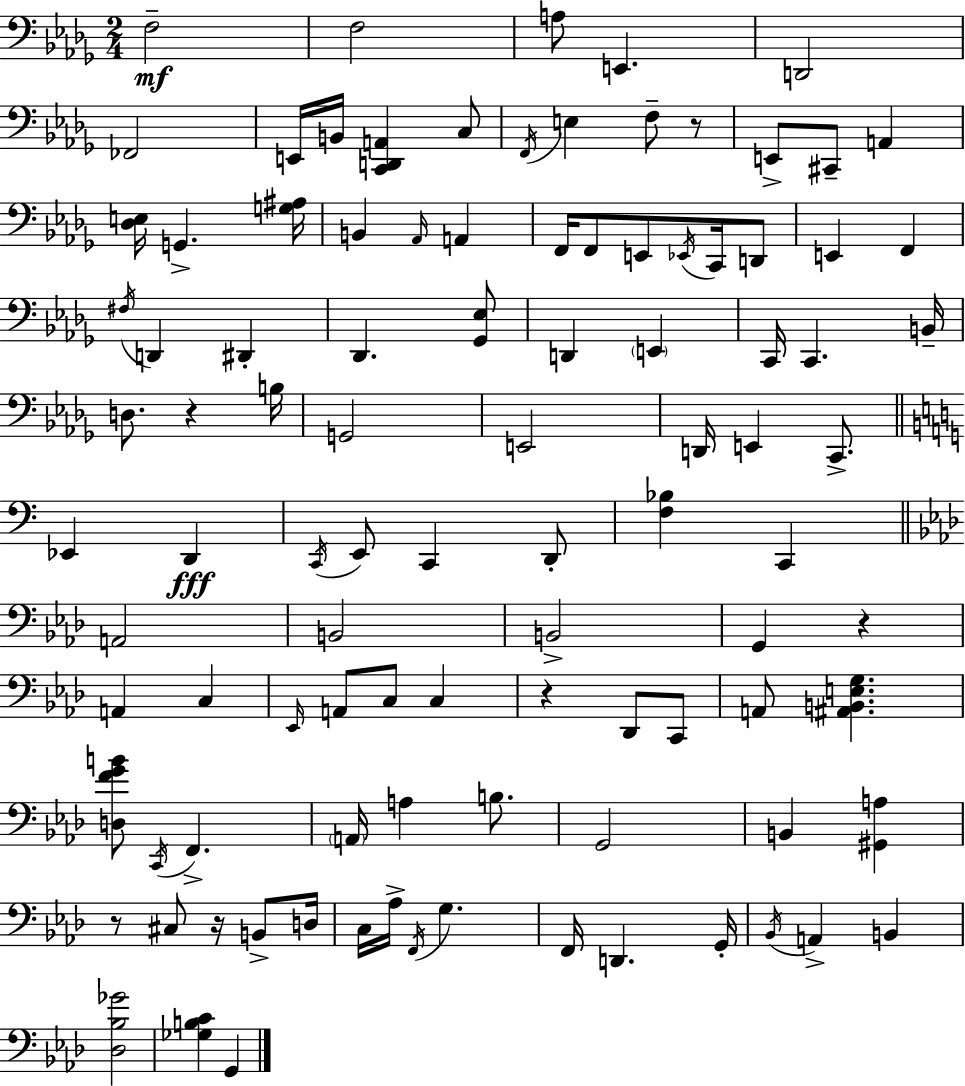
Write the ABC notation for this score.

X:1
T:
M:2/4
L:1/8
K:Bbm clef=bass
!mf!!tenuto!F,4 | F,4 | =A, =E,,3 | =D,,4 |
_F,,4 | =E,,/2 =B,,/2 [C,,=D,,=A,,]2 C, | {/F,,/2} =E,2 !tenuto!F, z | !accent!=E,, !tenuto!^C,, =A,,2 |
[D,=E,]/2 !accent!=G,,3 [=G,^A,]/2 | =B,,2 {A,,/2} =A,,2 | F,,/2 F,, =E,, {/_E,,/2} C,,/2 =D,, | =E,,2 F,,2 |
{/^F,/2} =D,,2 .^D,,2 | D,,3 [G,,E,] | =D,,2 =E,,2 | C,,/2 C,,3 !tenuto!=B,,/2 |
=D,3/2 z2 =B,/2 | =G,,4 | =E,,4 | =D,,/2 =E,,2 !accent!C,,3/2 ||
K:C clef=bass
_E,,2 !fff!D,,2 | {/C,,/2} E,, C,,2 .D,, | [F,_B,]2 C,,2 ||
K:Fm clef=bass
=A,,4 | =B,,4 | !accent!=B,,4 | G,,2 z2 |
=A,,2 C,2 | {E,,/2} =A,, C, C,2 | z2 D,, C,, | =A,, [^A,,=B,,=E,G,]3 |
[=D,FG=B] {/C,,/2} !accent!F,,3 | =A,,/2 =A,2 =B,3/2 | G,,4 | =B,,2 [^G,,=A,]2 |
z ^C, z/2 !accent!=B,, =D,/2 | C,/2 !accent!A,/2 {/F,,/2} G,3 | F,,/2 =D,,3 .G,,/2 | {/B,,/2} !accent!=A,,2 =B,,2 |
[D,B,_G]4 | [_G,=B,C]2 =G,,2 |]